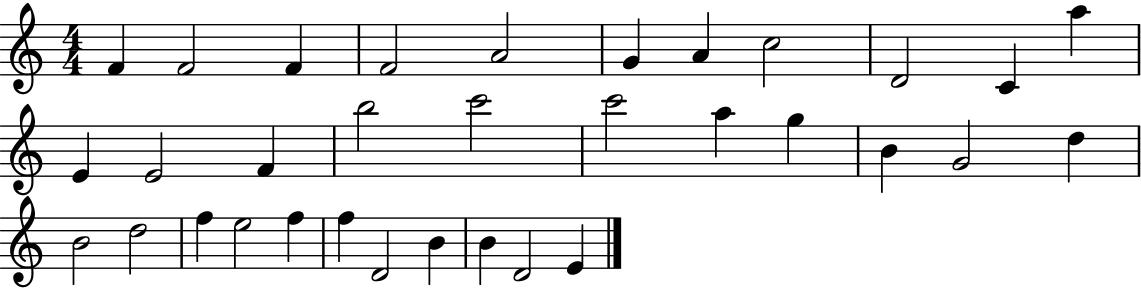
X:1
T:
M:4/4
L:1/8
K:C
F2 F4 F2 | F4 A4 | G2 A2 c4 | D4 C2 a2 |
E2 E4 F2 | b4 c'4 | c'4 a2 g2 | B2 G4 d2 |
B4 d4 | f2 e4 f2 | f2 D4 B2 | B2 D4 E2 |]